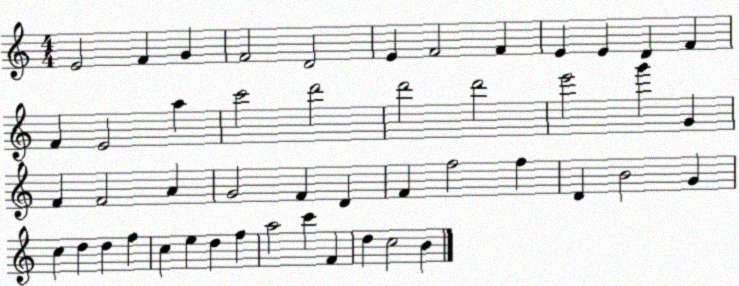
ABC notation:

X:1
T:
M:4/4
L:1/8
K:C
E4 F2 G2 | F4 D4 | E2 F4 F2 | E2 E2 D2 F2 |
F2 E4 a2 | c'4 d'4 | d'4 d'4 | e'4 g'2 G2 |
F2 F4 A2 | G4 F2 D2 | F2 f4 f2 | D2 B4 G2 |
c2 d2 d2 f2 | c2 e2 d2 f2 | a4 c'2 F2 | d2 c4 B2 |]